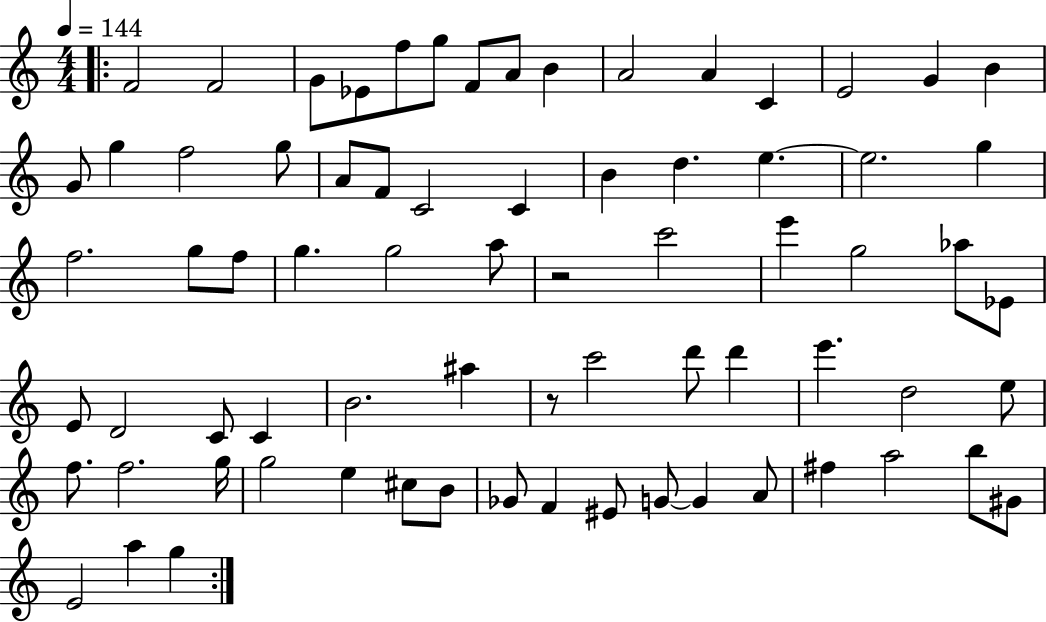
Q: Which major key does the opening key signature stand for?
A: C major